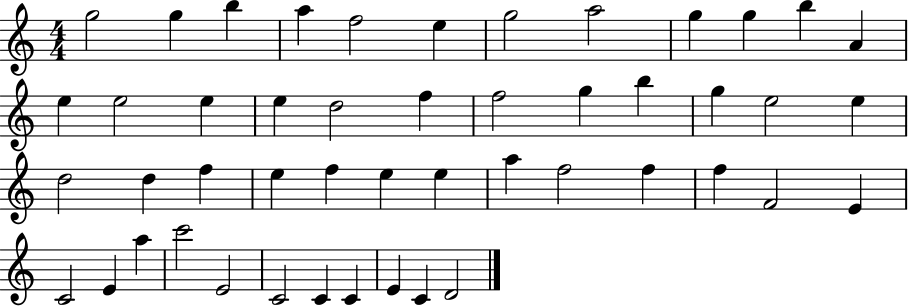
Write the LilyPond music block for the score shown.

{
  \clef treble
  \numericTimeSignature
  \time 4/4
  \key c \major
  g''2 g''4 b''4 | a''4 f''2 e''4 | g''2 a''2 | g''4 g''4 b''4 a'4 | \break e''4 e''2 e''4 | e''4 d''2 f''4 | f''2 g''4 b''4 | g''4 e''2 e''4 | \break d''2 d''4 f''4 | e''4 f''4 e''4 e''4 | a''4 f''2 f''4 | f''4 f'2 e'4 | \break c'2 e'4 a''4 | c'''2 e'2 | c'2 c'4 c'4 | e'4 c'4 d'2 | \break \bar "|."
}